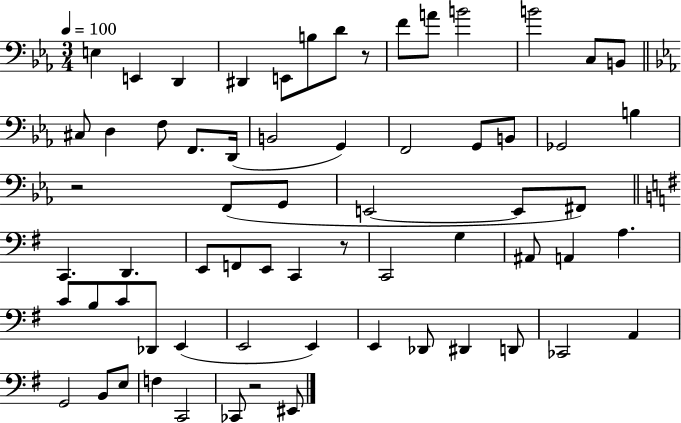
X:1
T:
M:3/4
L:1/8
Q:1/4=100
K:Eb clef=bass
=E,2 =E,,2 D,,2 | ^D,,2 =E,, =B, =D z | F =A =B4 | =B4 C, =B,, ||
K:Eb clef=bass
^C, D,2 F, F,,3/2 (D,,/2 | =B,,4 G,,2) | F,,4 G,, =B,, | _G,,4 =B,2 |
z4 (F,, G,, | =E,,4- =E,, ^F,,) ||
K:G clef=bass
C,,3 D,,3 | E,, =F,, E,, C,,2 z | C,,4 G,2 | ^A,, =A,,2 =A,3 |
C B, C _D,, (E,,2 | E,,4 E,,2) | E,,2 _D,, ^D,,2 =D,, | _C,,4 A,,2 |
G,,4 B,, E, | =F,2 C,,4 | _C,, z4 ^E,, |]